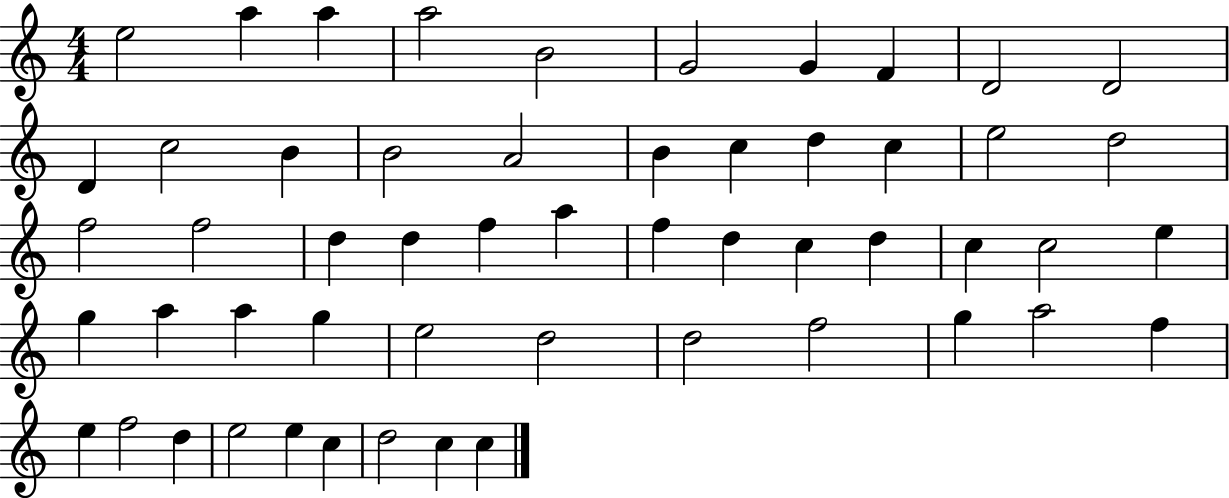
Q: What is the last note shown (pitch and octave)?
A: C5